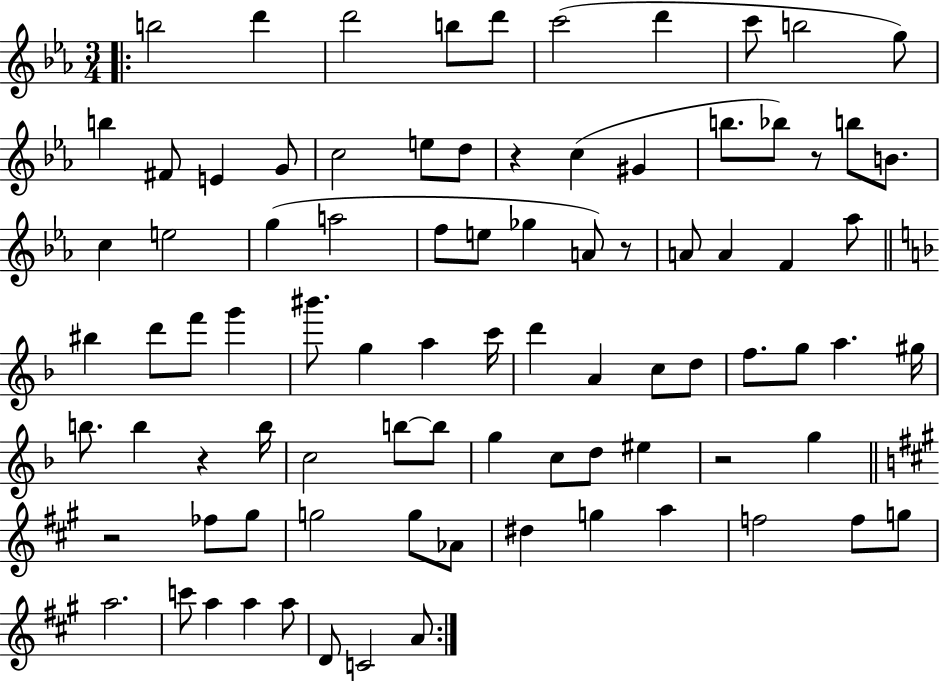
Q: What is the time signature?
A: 3/4